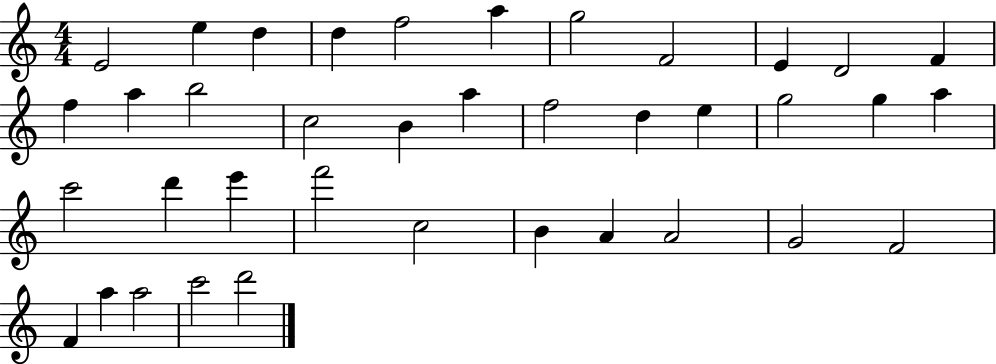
X:1
T:
M:4/4
L:1/8
K:C
E4 e2 d2 | d2 f4 a2 | g4 F4 | E2 D4 F2 |
f2 a2 b4 | c4 B2 a2 | f4 d2 e2 | g4 g2 a2 |
c'4 d'2 e'2 | f'4 c4 | B2 A2 A4 | G4 F4 |
F2 a2 a4 | c'4 d'4 |]